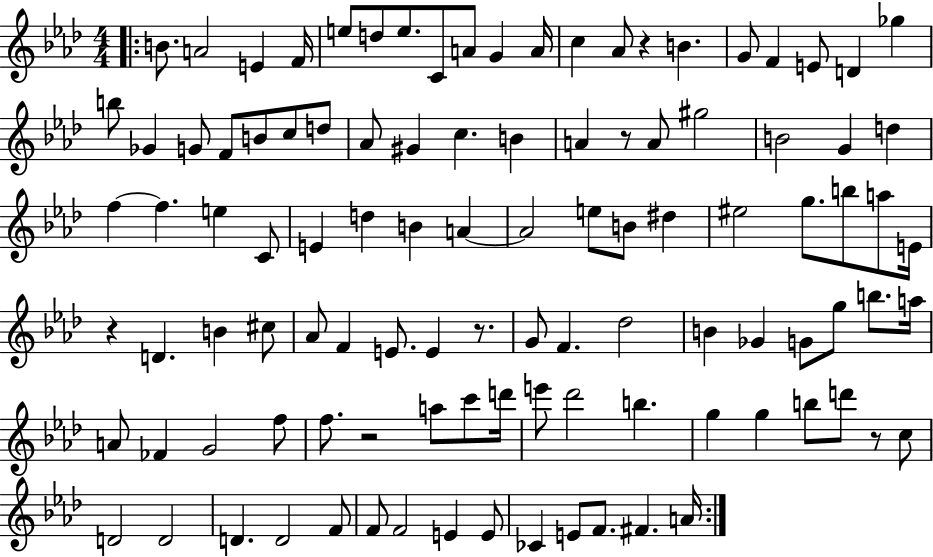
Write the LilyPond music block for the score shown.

{
  \clef treble
  \numericTimeSignature
  \time 4/4
  \key aes \major
  \repeat volta 2 { \bar ".|:" b'8. a'2 e'4 f'16 | e''8 d''8 e''8. c'8 a'8 g'4 a'16 | c''4 aes'8 r4 b'4. | g'8 f'4 e'8 d'4 ges''4 | \break b''8 ges'4 g'8 f'8 b'8 c''8 d''8 | aes'8 gis'4 c''4. b'4 | a'4 r8 a'8 gis''2 | b'2 g'4 d''4 | \break f''4~ f''4. e''4 c'8 | e'4 d''4 b'4 a'4~ | a'2 e''8 b'8 dis''4 | eis''2 g''8. b''8 a''8 e'16 | \break r4 d'4. b'4 cis''8 | aes'8 f'4 e'8. e'4 r8. | g'8 f'4. des''2 | b'4 ges'4 g'8 g''8 b''8. a''16 | \break a'8 fes'4 g'2 f''8 | f''8. r2 a''8 c'''8 d'''16 | e'''8 des'''2 b''4. | g''4 g''4 b''8 d'''8 r8 c''8 | \break d'2 d'2 | d'4. d'2 f'8 | f'8 f'2 e'4 e'8 | ces'4 e'8 f'8. fis'4. a'16 | \break }
}